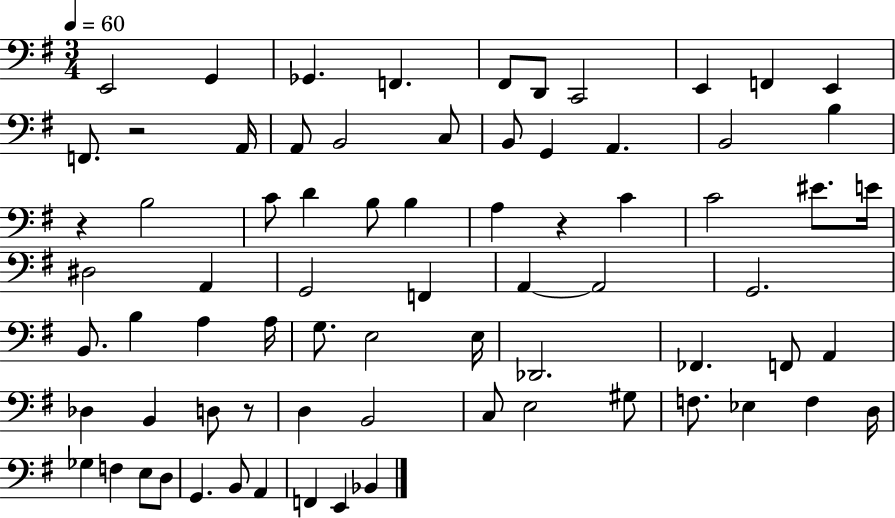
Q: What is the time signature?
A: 3/4